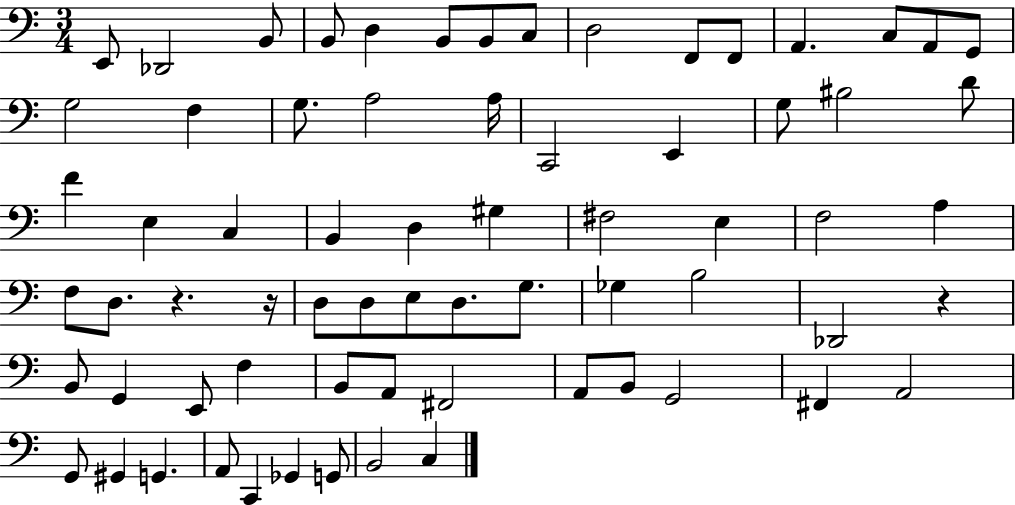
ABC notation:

X:1
T:
M:3/4
L:1/8
K:C clef=bass
E,, _D,,4 B,, | B,, D,2 B,, B,, C, | D,4 F,, F,, | A,,3 C, A,, G,, |
G,4 F,2 | G,3/2 A,4 A,/2 | C,,4 E,,2 | G, ^B,4 D |
F2 E,2 C,2 | B,,2 D,2 ^G,2 | ^F,4 E,2 | F,4 A,2 |
F, D,3/2 z3 z/2 | D, D, E, D,3/2 G,3/2 | _G,2 B,4 | _D,,4 z2 |
B,, G,,2 E,, F,2 | B,, A,, ^F,,4 | A,, B,, G,,4 | ^F,,2 A,,4 |
G,, ^G,,2 =G,,3 | A,, C,,2 _G,,2 =G,, | B,,4 C,2 |]